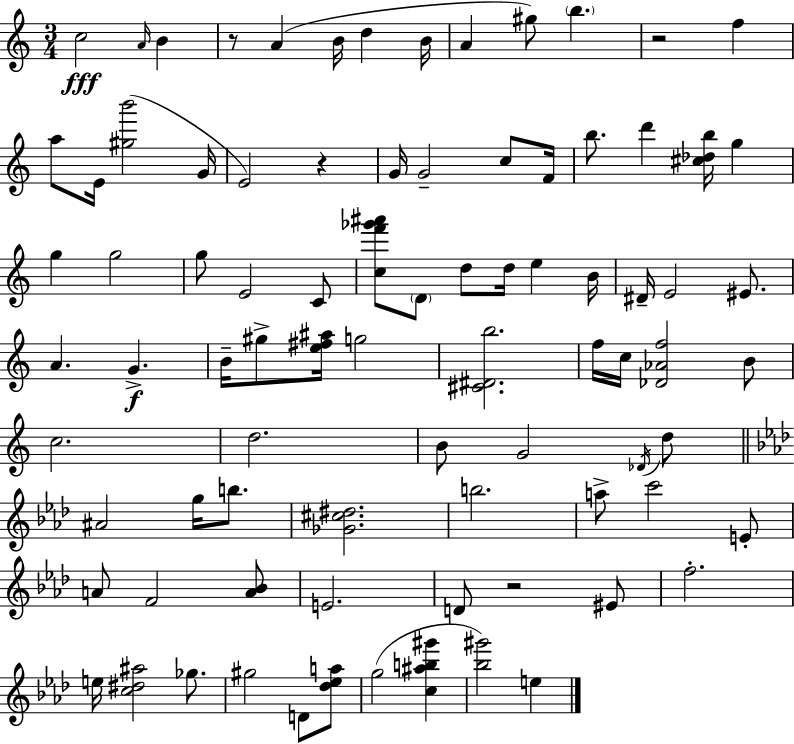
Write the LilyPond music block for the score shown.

{
  \clef treble
  \numericTimeSignature
  \time 3/4
  \key a \minor
  c''2\fff \grace { a'16 } b'4 | r8 a'4( b'16 d''4 b'16 | a'4 gis''8) \parenthesize b''4. | r2 f''4 | \break a''8 e'16 <gis'' b'''>2( g'16 | e'2) r4 | g'16 g'2-- c''8 f'16 | b''8. d'''4 <cis'' des'' b''>16 g''4 | \break g''4 g''2 | g''8 e'2 c'8 | <c'' f''' ges''' ais'''>8 \parenthesize d'8 d''8 d''16 e''4 b'16 | dis'16-- e'2 eis'8. | \break a'4. g'4.->\f | b'16-- gis''8-> <e'' fis'' ais''>16 g''2 | <cis' dis' b''>2. | f''16 c''16 <des' aes' f''>2 b'8 | \break c''2. | d''2. | b'8 g'2 \acciaccatura { des'16 } d''8 | \bar "||" \break \key f \minor ais'2 g''16 b''8. | <ges' cis'' dis''>2. | b''2. | a''8-> c'''2 e'8-. | \break a'8 f'2 <a' bes'>8 | e'2. | d'8 r2 eis'8 | f''2.-. | \break e''16 <c'' dis'' ais''>2 ges''8. | gis''2 d'8 <des'' ees'' a''>8 | g''2( <c'' ais'' b'' gis'''>4 | <bes'' gis'''>2) e''4 | \break \bar "|."
}